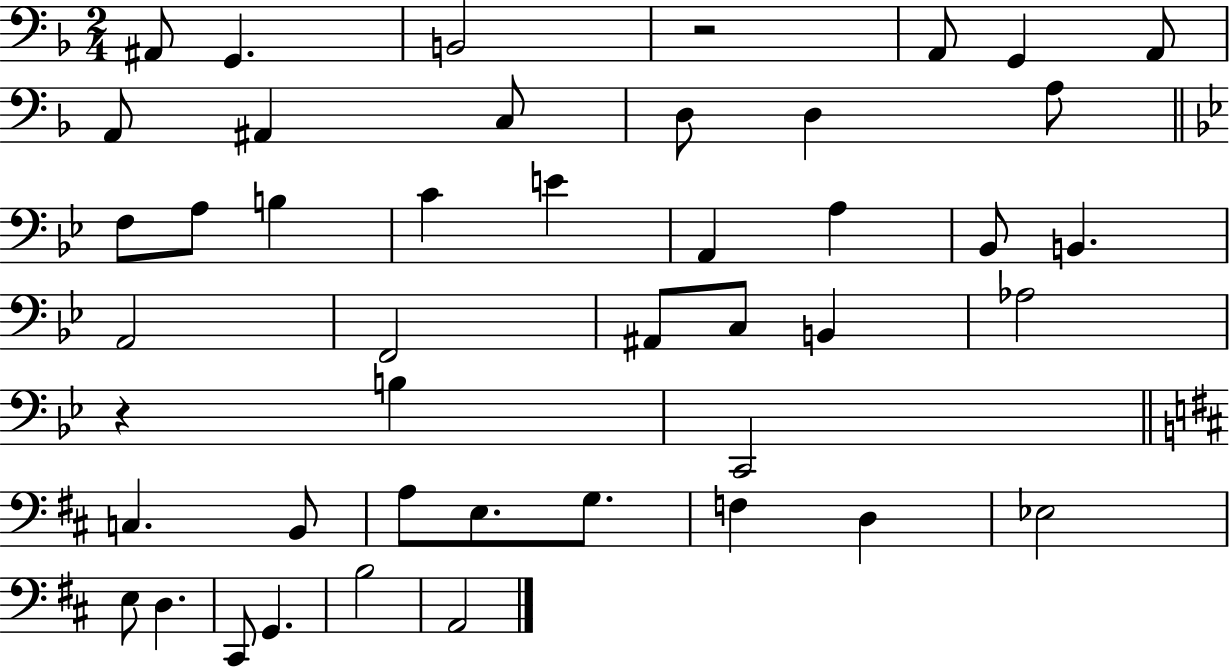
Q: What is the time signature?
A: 2/4